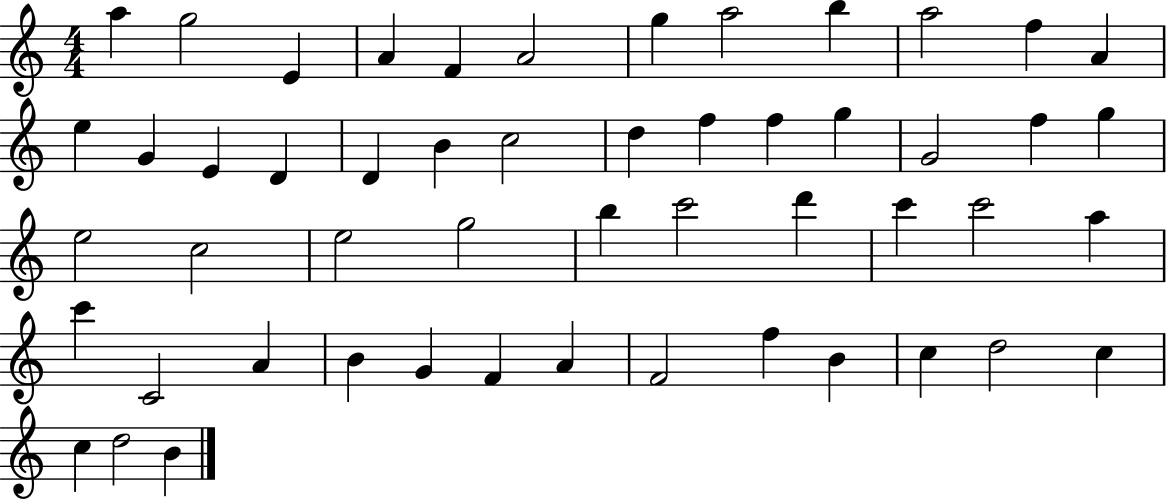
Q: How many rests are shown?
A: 0